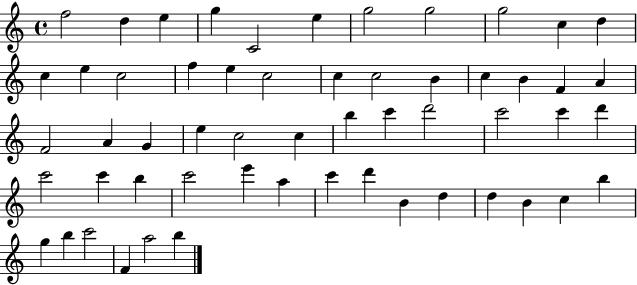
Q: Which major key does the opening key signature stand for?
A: C major